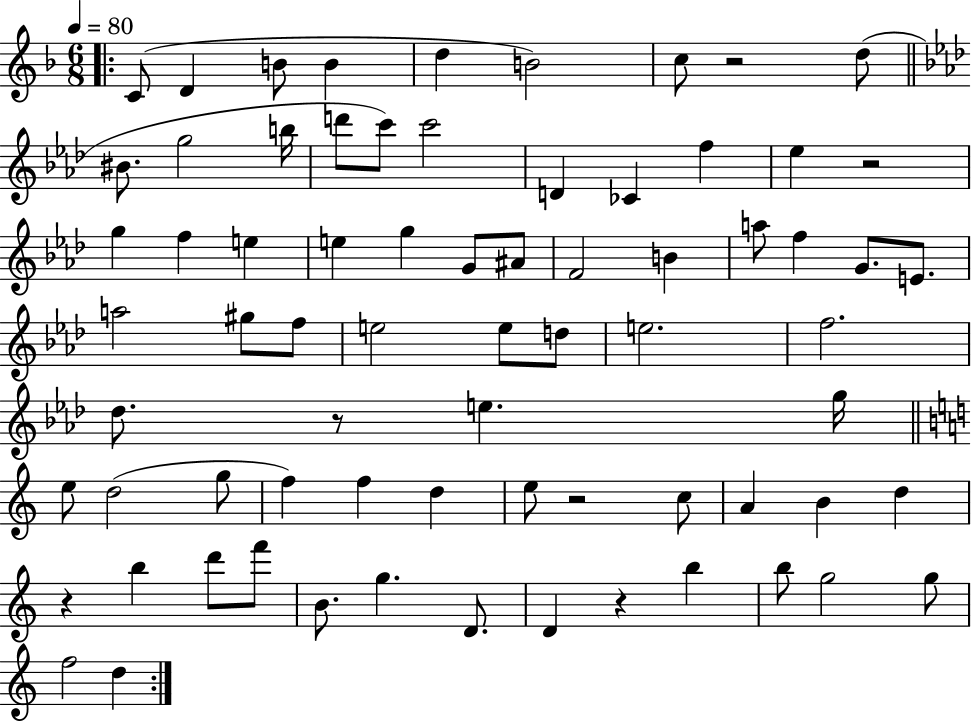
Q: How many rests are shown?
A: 6